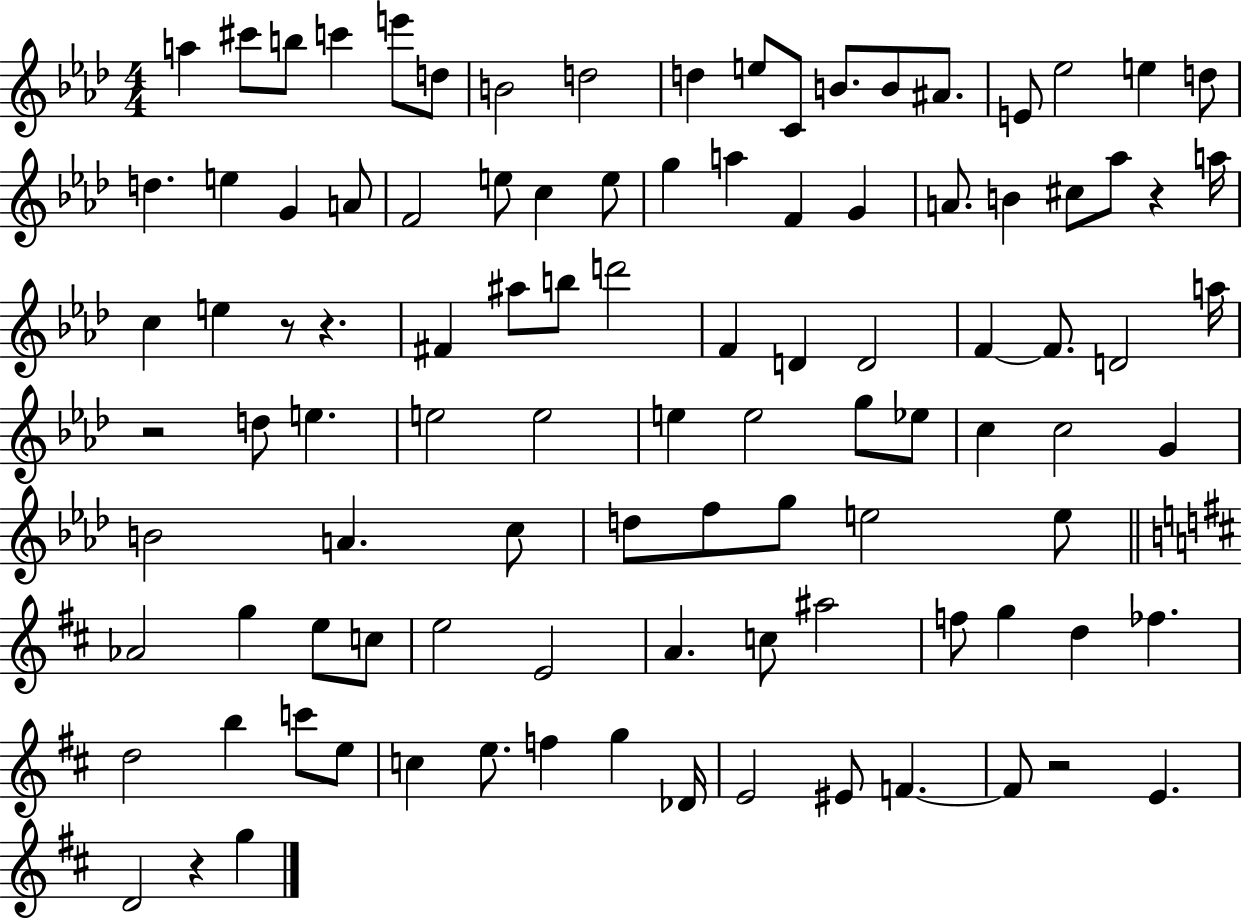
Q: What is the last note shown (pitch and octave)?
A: G5